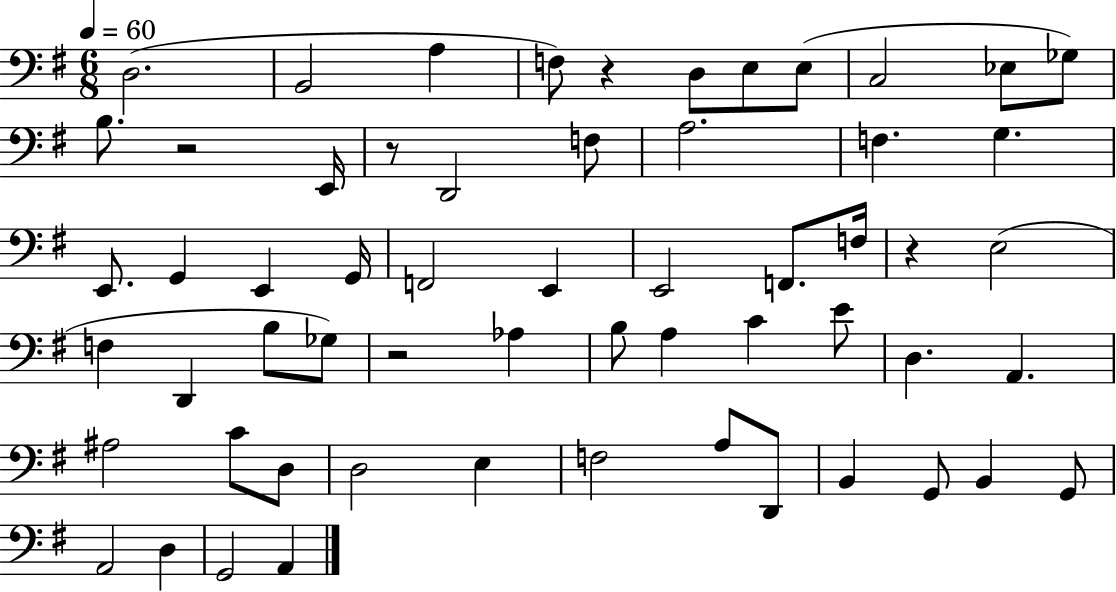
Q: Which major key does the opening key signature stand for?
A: G major